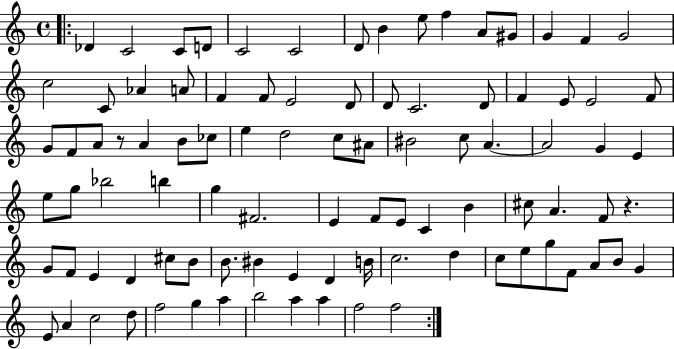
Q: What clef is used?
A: treble